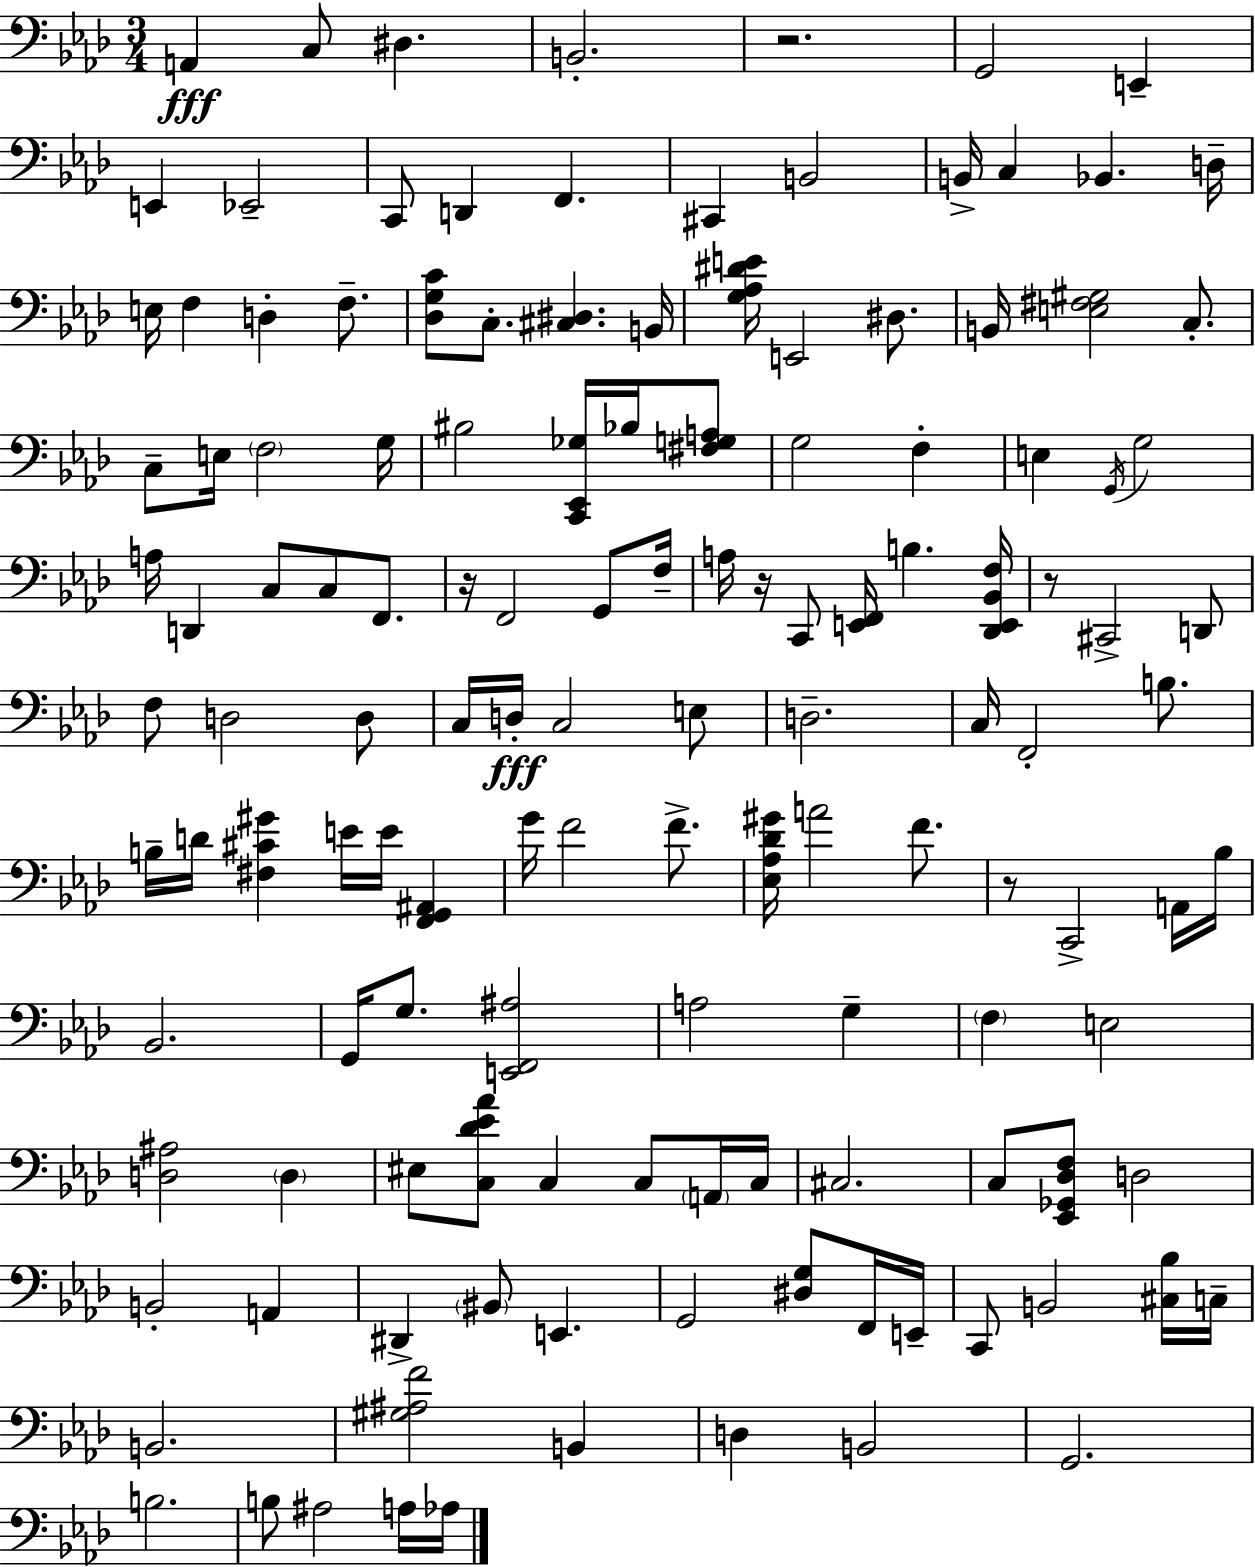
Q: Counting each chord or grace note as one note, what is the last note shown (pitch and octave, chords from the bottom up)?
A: Ab3